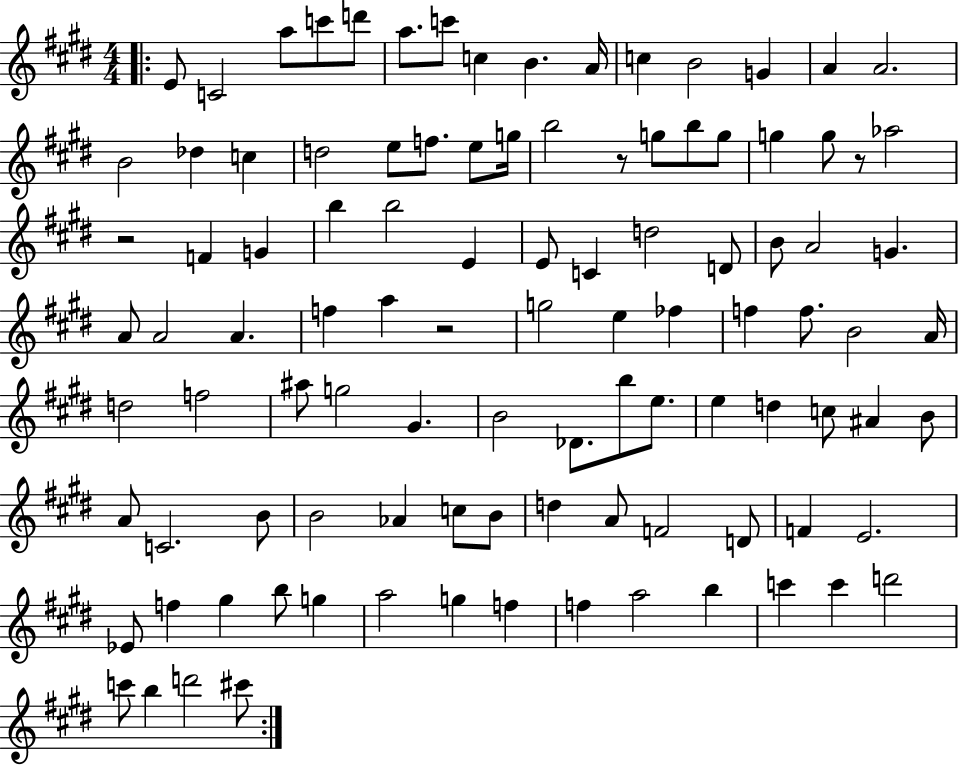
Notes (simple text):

E4/e C4/h A5/e C6/e D6/e A5/e. C6/e C5/q B4/q. A4/s C5/q B4/h G4/q A4/q A4/h. B4/h Db5/q C5/q D5/h E5/e F5/e. E5/e G5/s B5/h R/e G5/e B5/e G5/e G5/q G5/e R/e Ab5/h R/h F4/q G4/q B5/q B5/h E4/q E4/e C4/q D5/h D4/e B4/e A4/h G4/q. A4/e A4/h A4/q. F5/q A5/q R/h G5/h E5/q Fb5/q F5/q F5/e. B4/h A4/s D5/h F5/h A#5/e G5/h G#4/q. B4/h Db4/e. B5/e E5/e. E5/q D5/q C5/e A#4/q B4/e A4/e C4/h. B4/e B4/h Ab4/q C5/e B4/e D5/q A4/e F4/h D4/e F4/q E4/h. Eb4/e F5/q G#5/q B5/e G5/q A5/h G5/q F5/q F5/q A5/h B5/q C6/q C6/q D6/h C6/e B5/q D6/h C#6/e